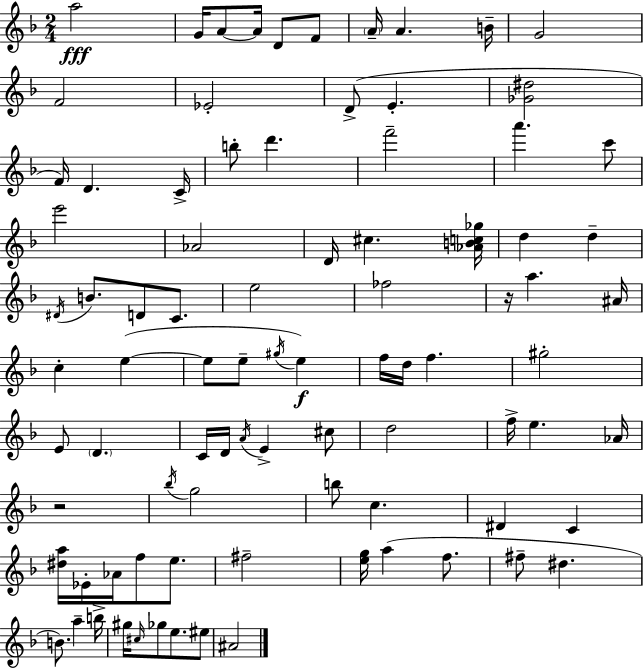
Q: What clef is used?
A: treble